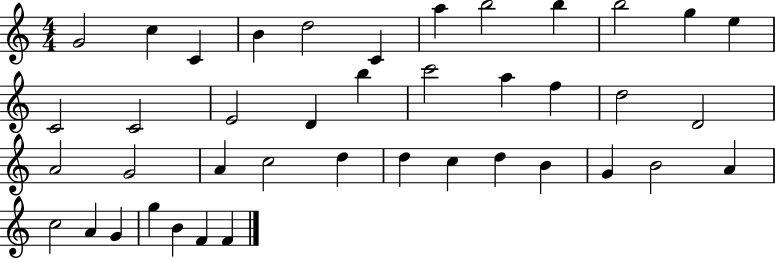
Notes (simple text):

G4/h C5/q C4/q B4/q D5/h C4/q A5/q B5/h B5/q B5/h G5/q E5/q C4/h C4/h E4/h D4/q B5/q C6/h A5/q F5/q D5/h D4/h A4/h G4/h A4/q C5/h D5/q D5/q C5/q D5/q B4/q G4/q B4/h A4/q C5/h A4/q G4/q G5/q B4/q F4/q F4/q